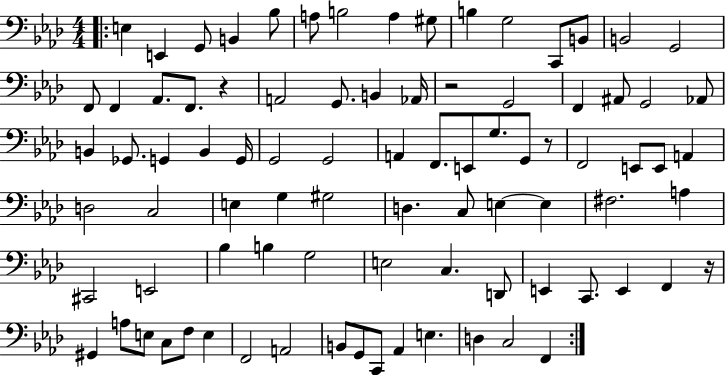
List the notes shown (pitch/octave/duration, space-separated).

E3/q E2/q G2/e B2/q Bb3/e A3/e B3/h A3/q G#3/e B3/q G3/h C2/e B2/e B2/h G2/h F2/e F2/q Ab2/e. F2/e. R/q A2/h G2/e. B2/q Ab2/s R/h G2/h F2/q A#2/e G2/h Ab2/e B2/q Gb2/e. G2/q B2/q G2/s G2/h G2/h A2/q F2/e. E2/e G3/e. G2/e R/e F2/h E2/e E2/e A2/q D3/h C3/h E3/q G3/q G#3/h D3/q. C3/e E3/q E3/q F#3/h. A3/q C#2/h E2/h Bb3/q B3/q G3/h E3/h C3/q. D2/e E2/q C2/e. E2/q F2/q R/s G#2/q A3/e E3/e C3/e F3/e E3/q F2/h A2/h B2/e G2/e C2/e Ab2/q E3/q. D3/q C3/h F2/q